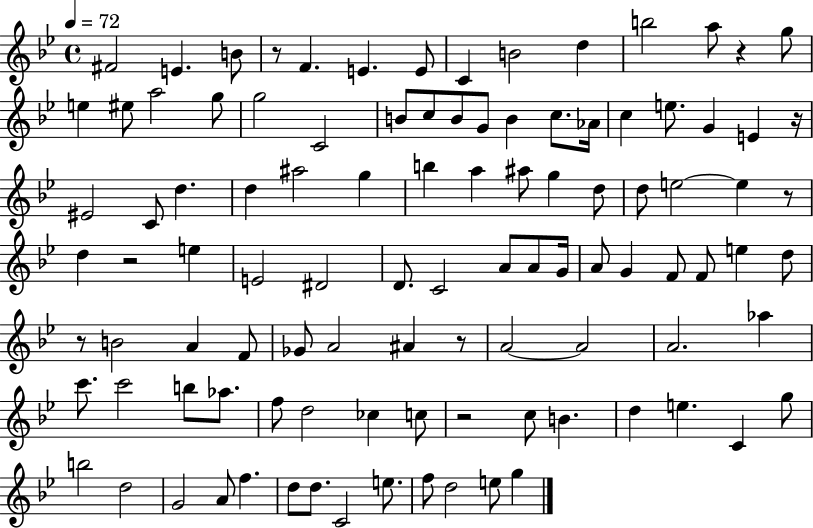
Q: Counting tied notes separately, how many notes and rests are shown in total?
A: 103